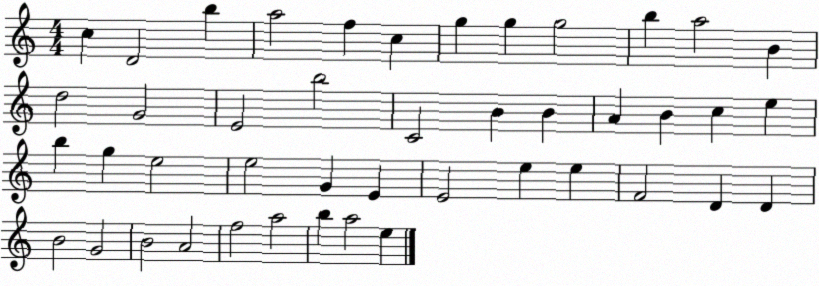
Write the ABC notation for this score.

X:1
T:
M:4/4
L:1/8
K:C
c2 D4 b2 | a4 f2 c2 | g2 g2 g4 | b2 a4 B2 |
d4 G4 | E4 b4 | C4 B2 B2 | A2 B2 c2 e2 |
b2 g2 e4 | e4 G2 E2 | E4 e2 e2 | F4 D2 D2 |
B4 G4 | B4 A4 | f4 a4 | b2 a4 e2 |]